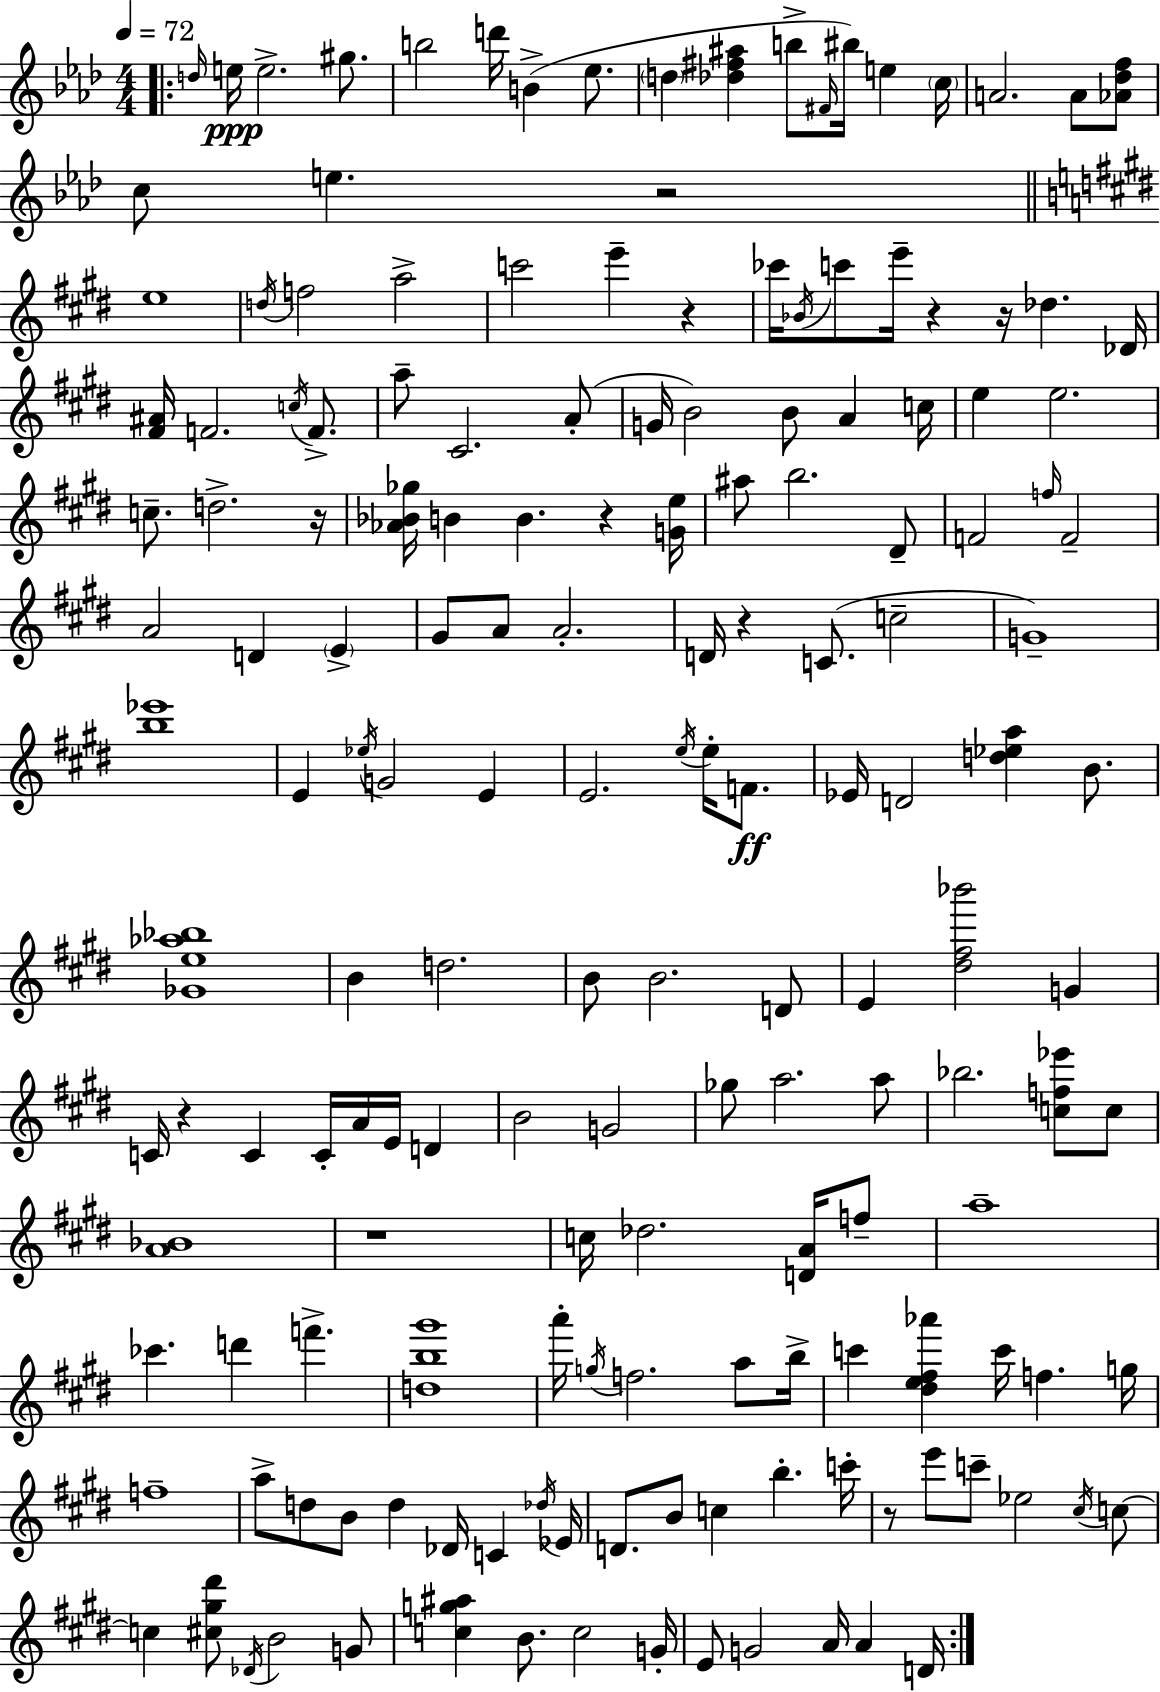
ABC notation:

X:1
T:
M:4/4
L:1/8
Q:1/4=72
K:Ab
|: {=d/2} !ppp!=e/2 !accent!=e6 ^g3/2 | =b4 =d'/2 (!accent!=B2 e3/2 | =d2 [_d^f^a]2 !accent!=b {^F/2} ^b/2) =e2 c/2 | =A6 =A [_Adf] |
c =e3 z4 ||
K:E
e8 | {/=d/2} =f4 !accent!a4 | =c'4 !tenuto!e'2 z2 | _c'/2 {/_B/2} =c' !tenuto!e'/2 z2 z/2 _d3 _D/2 |
[F^A]/2 =F6 {/=c/2} !accent!=F3/2 | !tenuto!a C6 (.A | =G/2 B4) B A2 =c/2 | e2 e6 |
!tenuto!=c3/2 !accent!=d6 z/2 | [_A_B_g]/2 =B2 =B3 z2 [=Ge]/2 | ^a b6 !tenuto!D | =F4 {=f/2} !tenuto!=F4 |
A4 =D2 !accent!E2 | G A .A6 | =D/2 z2 (=C3/2 !tenuto!=c4 | !tenuto!=G8) |
[b_e']8 | E2 {/_e/2} =G4 =E2 | E6 {/e/2} .e/2 !ff!=F3/2 | _E/2 =D4 [=d_ea]2 B3/2 |
[_Ge_a_b]8 | B2 =d6 | B B6 =D | E2 [df_b']4 =G2 |
=C/2 z2 =C2 .=C/2 A/2 E/2 =D2 | B4 =G4 | _g a6 a | _b6 [=c=f_e'] =c |
[A_B]8 | z8 | =c/2 _d6 [=DA]/2 !tenuto!=f | !tenuto!a8 |
_c'3 =d'2 !accent!=f'3 | [=dbg']8 | .a'/2 {/=g/2} =f6 a !accent!b/2 | =c'2 [def_a']2 =c'/2 =f3 =g/2 |
!tenuto!=f8 | !accent!a =d B =d2 _D/2 =C2 {/_d/2} _E/2 | =D3/2 B =c2 .b3 .=c'/2 | z e' !tenuto!=c' _e4 {/^c/2} =c- |
=c2 [^cgd'] {/_D/2} B4 =G | [=c=g^a]2 B3/2 =c4 .=G/2 | E =G4 A/2 A2 =D/2 :|